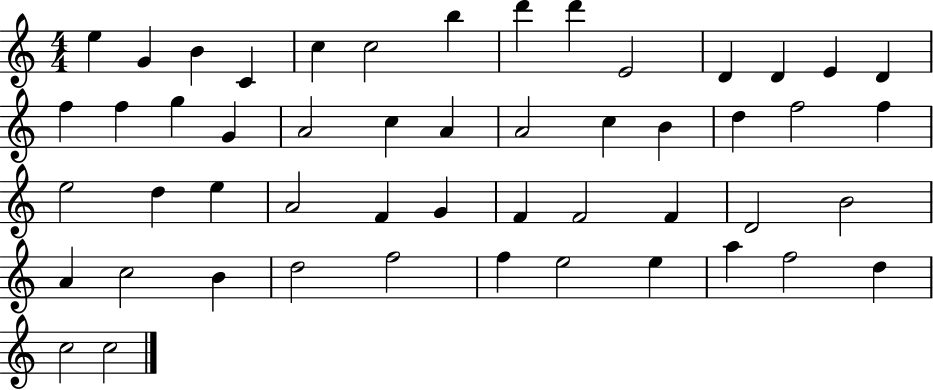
E5/q G4/q B4/q C4/q C5/q C5/h B5/q D6/q D6/q E4/h D4/q D4/q E4/q D4/q F5/q F5/q G5/q G4/q A4/h C5/q A4/q A4/h C5/q B4/q D5/q F5/h F5/q E5/h D5/q E5/q A4/h F4/q G4/q F4/q F4/h F4/q D4/h B4/h A4/q C5/h B4/q D5/h F5/h F5/q E5/h E5/q A5/q F5/h D5/q C5/h C5/h